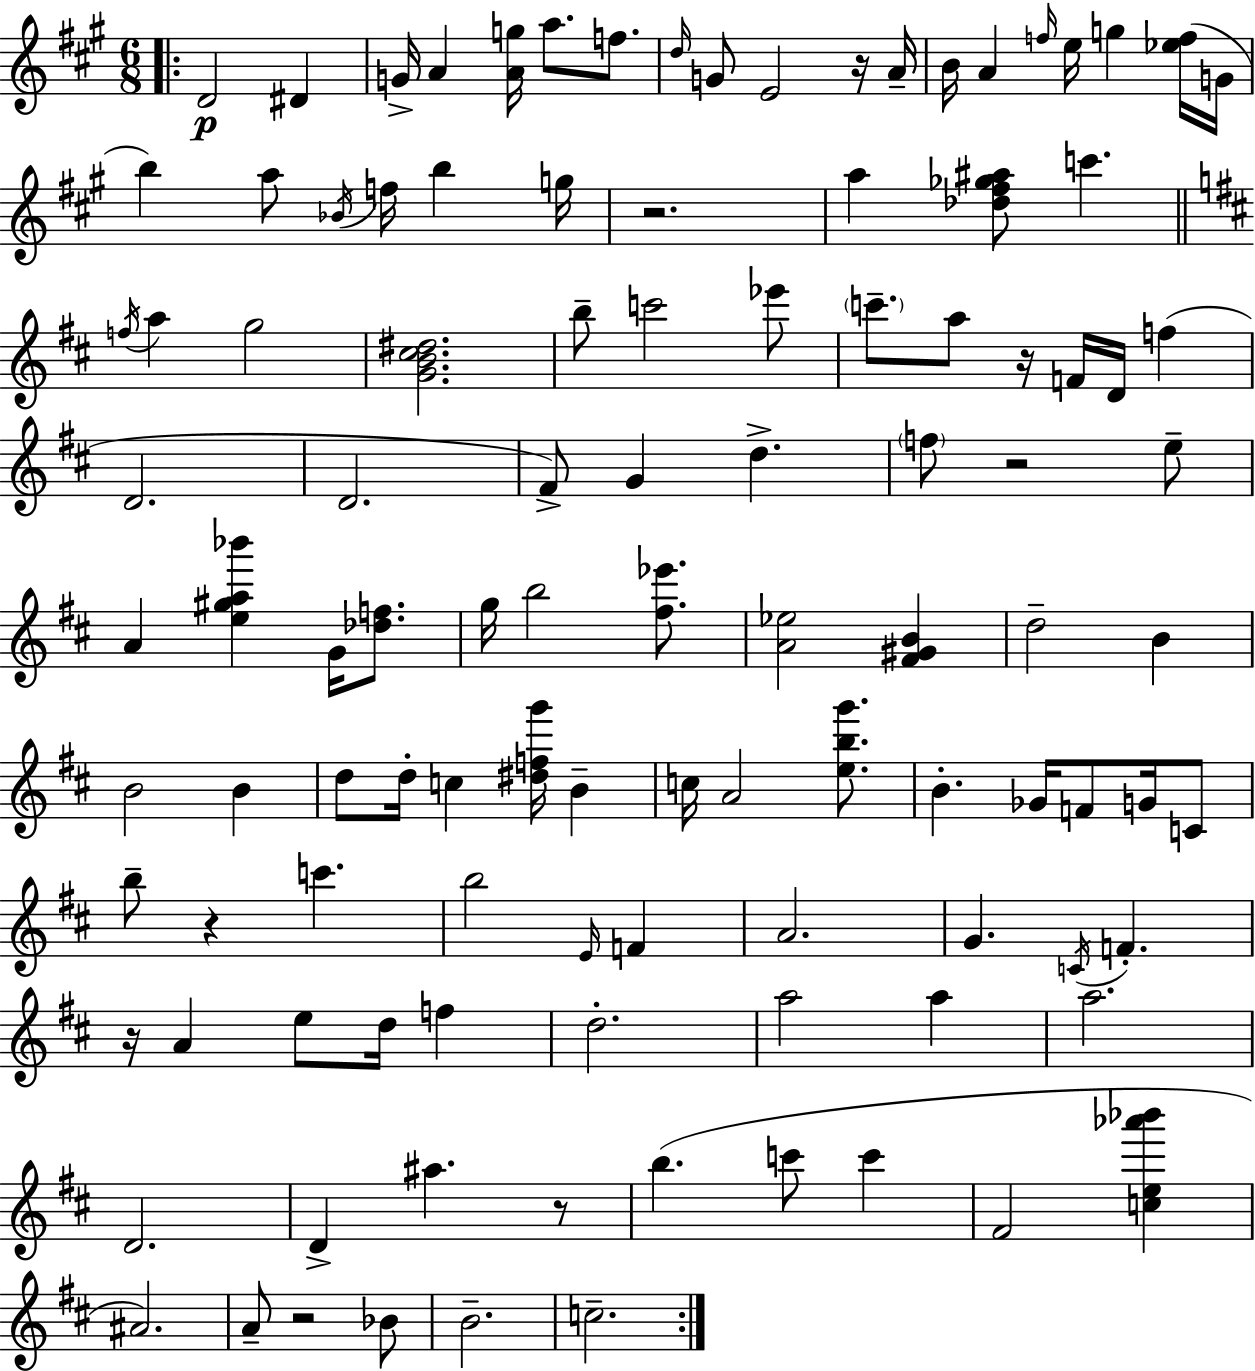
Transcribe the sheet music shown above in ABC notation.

X:1
T:
M:6/8
L:1/8
K:A
|: !p!D4 ^D2 | !accent!=G/2 A2 [A=g]/2 a3/2 =f3/2 | {d/2} =G E4 z/2 !tenuto!A/2 | B/2 A2 {=f/2} e/2 =g2 ([_e=f]/2 =G/2 |
b2) a {/_B/2} =f/2 =b2 =g/2 | z6 | a2 [_df_g^a] =c'3 ||
K:D
{/=f/2} a2 g4 | [GBc^d]6 | !tenuto!b =c'4 _e' | !tenuto!=c'3/2 a z/2 =F/2 D/2 (=f2 |
D6 | D6 | !accent!F) G2 !accent!d3 | =f z4 !tenuto!e |
A2 [e^ga_b']2 =G/2 [_d=f]3/2 | g/2 b4 [f_e']3/2 | [A_e]4 [F^GB]2 | !tenuto!d4 B2 |
B4 B2 | d .d/2 =c2 [^d=fg']/2 !tenuto!B2 | =c/2 A4 [ebg']3/2 | .B3 _G/2 =F =G/2 =C |
!tenuto!b z2 =c'3 | b4 {E/2} =F2 | A6 | G3 {/=C/2} .=F3 |
z/2 A2 e d/2 =f2 | .d6 | a4 a2 | a6 |
D6 | !accent!D2 ^a3 z | (b3 =c' =c'2 | F4 [=ce_a'_b']2 |
^A6) | !tenuto!A z4 _B | !tenuto!B6 | !tenuto!=c6 :|